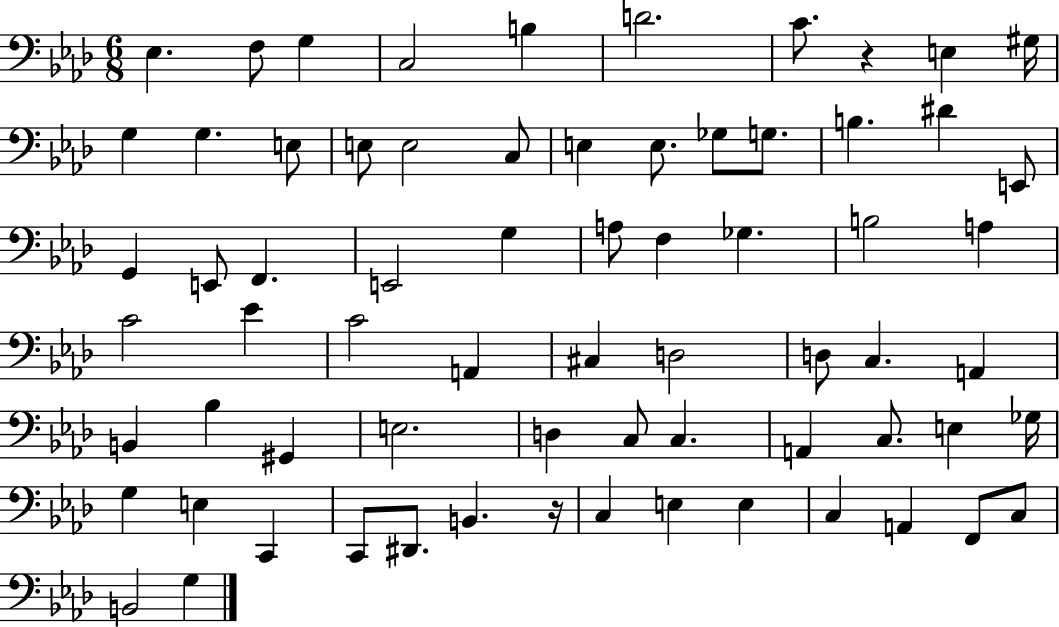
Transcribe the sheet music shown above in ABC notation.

X:1
T:
M:6/8
L:1/8
K:Ab clef=bass
E,3 F, G,2 | C,4 =B,2 | =D6 | C3/2 z2 =E,2 ^G,/2 |
G,2 G,3 =E, | =E, =E,4 C, | =E,2 =E,3/2 _G, =G,3/2 | =B,3 ^D2 =E,, |
G,,2 =E,, F,,3 | =E,,4 G,2 | =A, F,2 _G,3 | =B,4 =A,2 |
C4 E2 | C4 =A,,2 | ^C,2 =D,4 | =D, C,3 =A,,2 |
=B,,2 _B,2 ^G,,2 | =E,6 | =D,2 C, C,3 | =A,,2 C,3/2 =E,2 _G,/2 |
G,2 =E,2 C,,2 | C,, ^D,,3/2 =B,,3 z/2 | C,2 =E,2 =E,2 | C,2 =A,,2 F,, C, |
=B,,4 G,2 |]